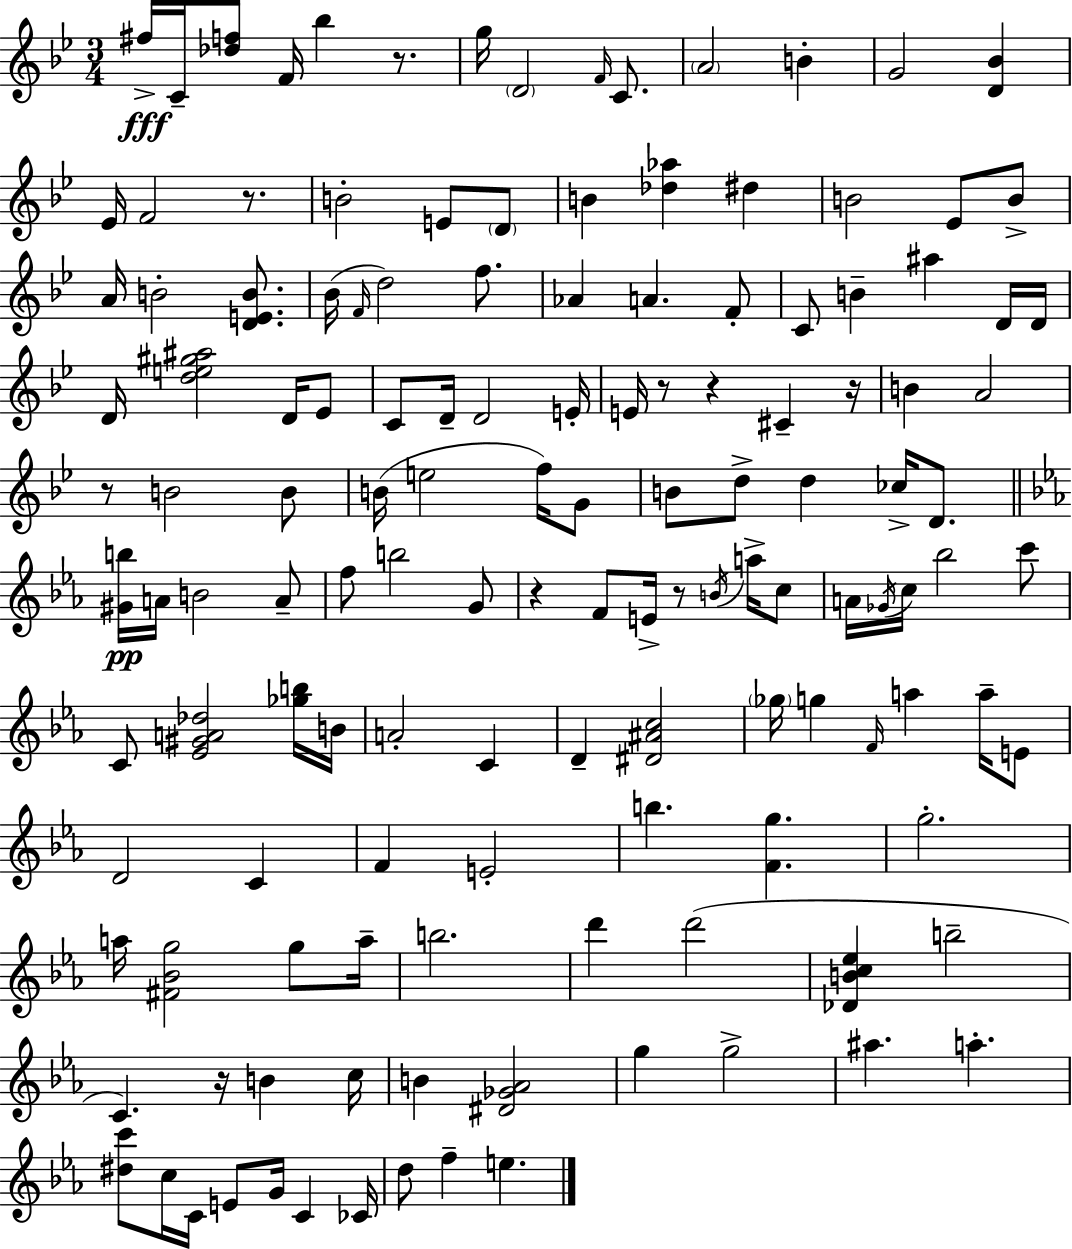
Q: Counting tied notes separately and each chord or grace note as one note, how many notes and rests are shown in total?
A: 137